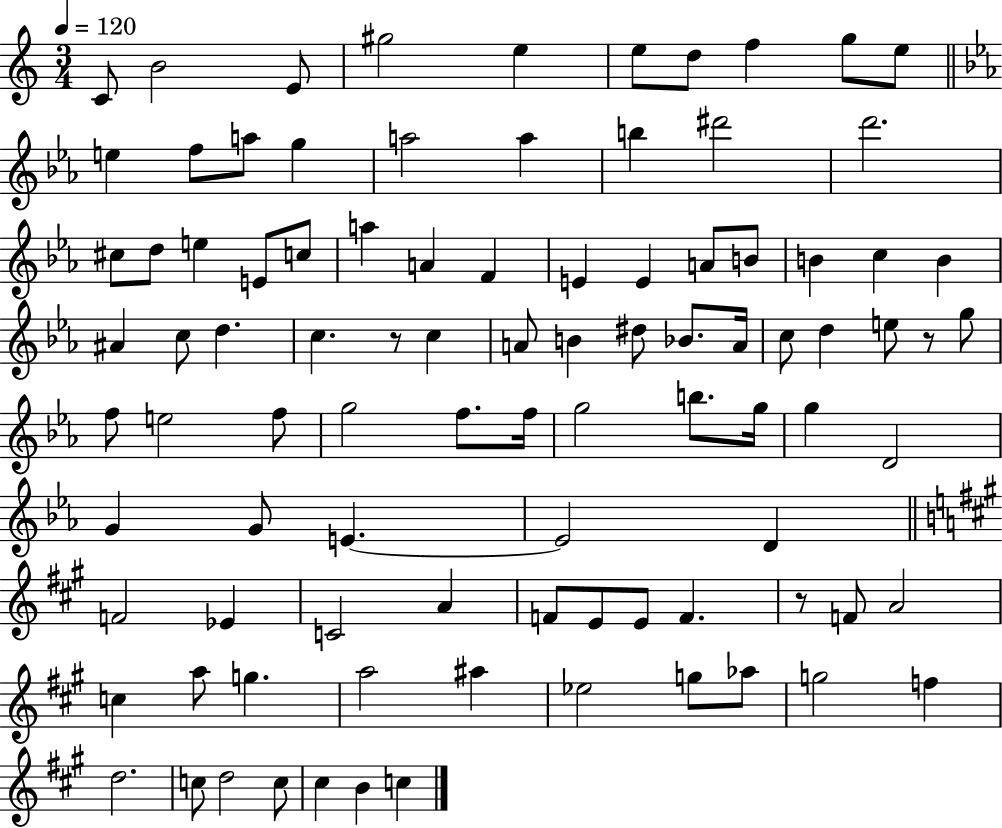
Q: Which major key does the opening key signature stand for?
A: C major